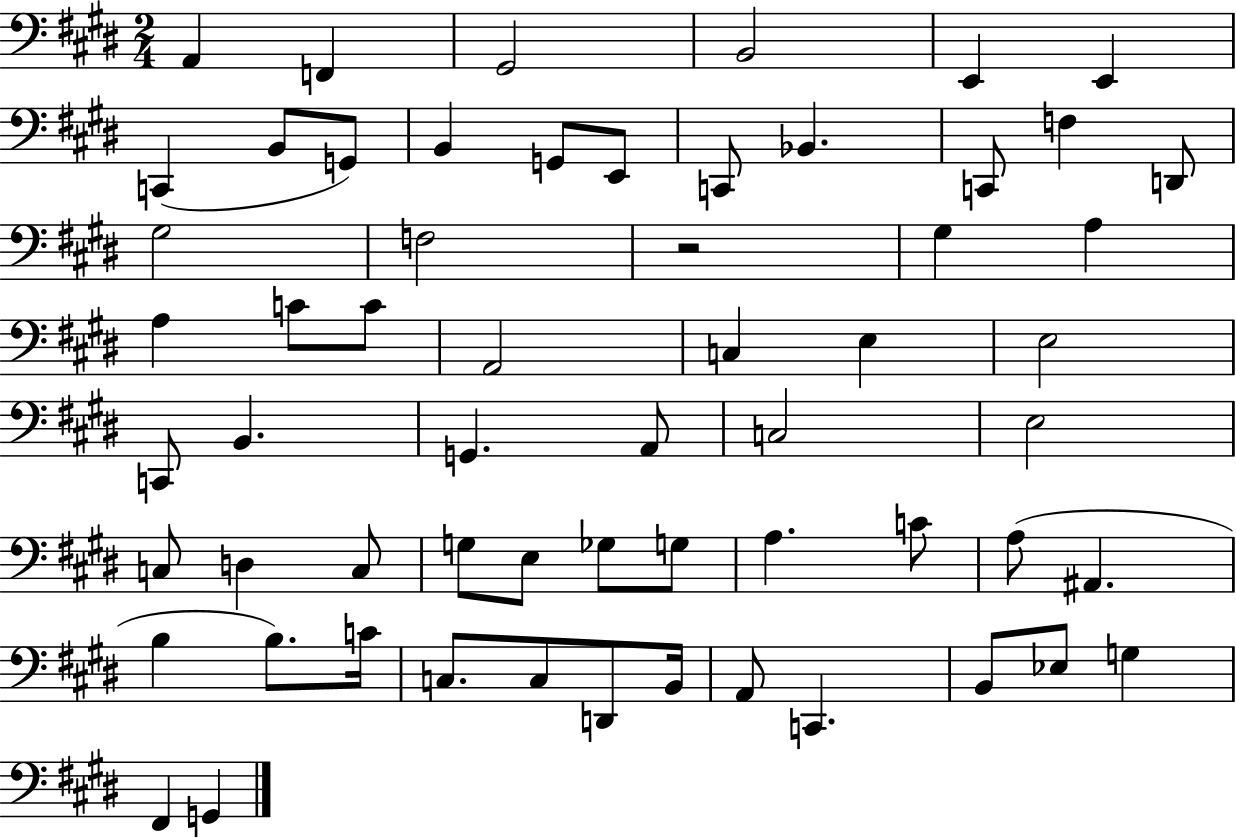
X:1
T:
M:2/4
L:1/8
K:E clef=bass
A,,2 =F,,2 | G,,4 | B,,4 | E,,2 E,,2 |
(=C,,2 B,, =G,,) | B,,2 =G,, E,, | =C,, _B,,3 | =C,, =F,2 =D,, |
G,4 | =F,4 | z4 | G,2 A,2 |
A,2 =C =C | A,,4 | =C,2 E,2 | E,4 |
=C,, B,,3 | =G,,3 A,, | =C,4 | E,4 |
=C, =D,2 =C, | =G, E, _G, =G, | A,3 =C | (A, ^A,,3 |
B,2 B,3/2) =C/2 | =C,3/2 =C, =D,, B,,/2 | A,, =C,,3 | B,, _E, =G,2 |
F,,2 =G,,2 |]